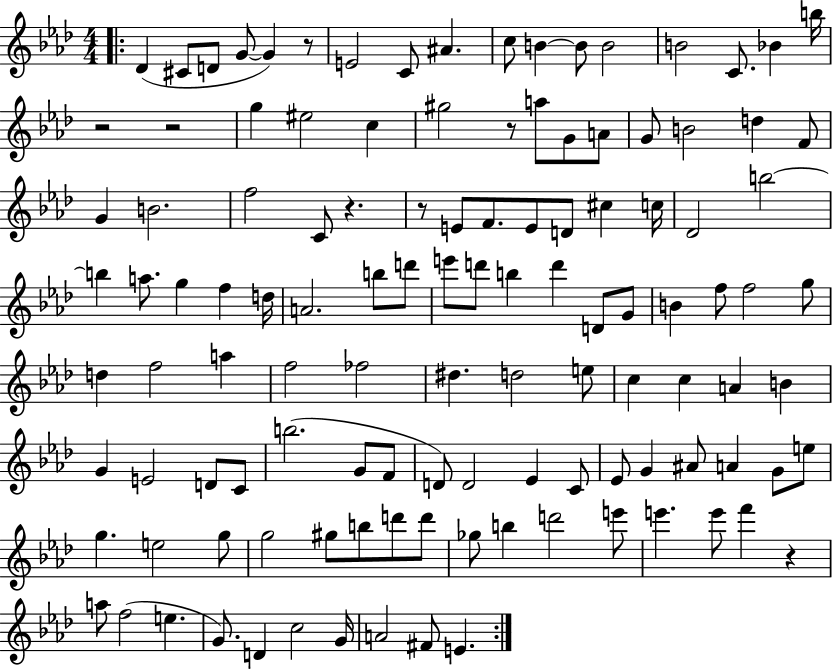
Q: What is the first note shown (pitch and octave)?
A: Db4